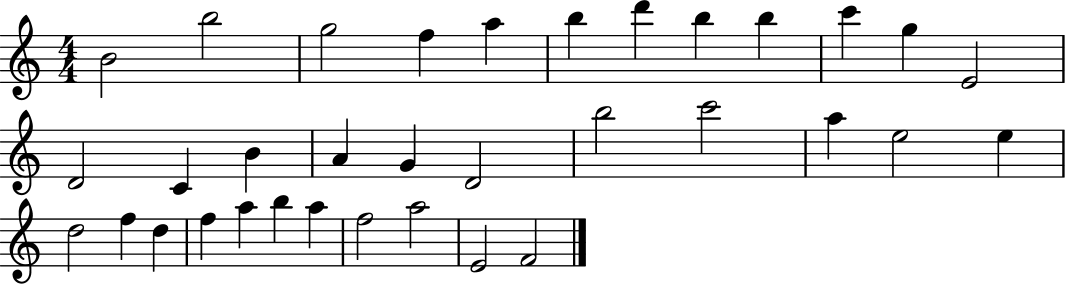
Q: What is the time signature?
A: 4/4